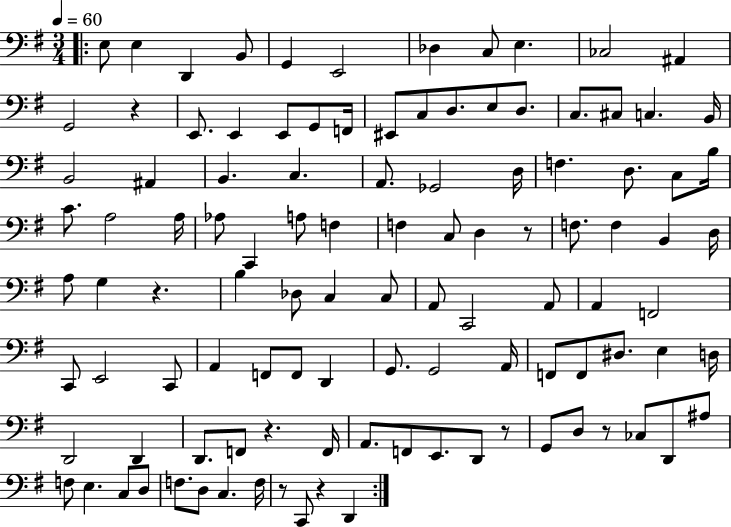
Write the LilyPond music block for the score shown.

{
  \clef bass
  \numericTimeSignature
  \time 3/4
  \key g \major
  \tempo 4 = 60
  \repeat volta 2 { \bar ".|:" e8 e4 d,4 b,8 | g,4 e,2 | des4 c8 e4. | ces2 ais,4 | \break g,2 r4 | e,8. e,4 e,8 g,8 f,16 | eis,8 c8 d8. e8 d8. | c8. cis8 c4. b,16 | \break b,2 ais,4 | b,4. c4. | a,8. ges,2 d16 | f4. d8. c8 b16 | \break c'8. a2 a16 | aes8 c,4 a8 f4 | f4 c8 d4 r8 | f8. f4 b,4 d16 | \break a8 g4 r4. | b4 des8 c4 c8 | a,8 c,2 a,8 | a,4 f,2 | \break c,8 e,2 c,8 | a,4 f,8 f,8 d,4 | g,8. g,2 a,16 | f,8 f,8 dis8. e4 d16 | \break d,2 d,4 | d,8. f,8 r4. f,16 | a,8. f,8 e,8. d,8 r8 | g,8 d8 r8 ces8 d,8 ais8 | \break f8 e4. c8 d8 | f8. d8 c4. f16 | r8 c,8 r4 d,4 | }
}